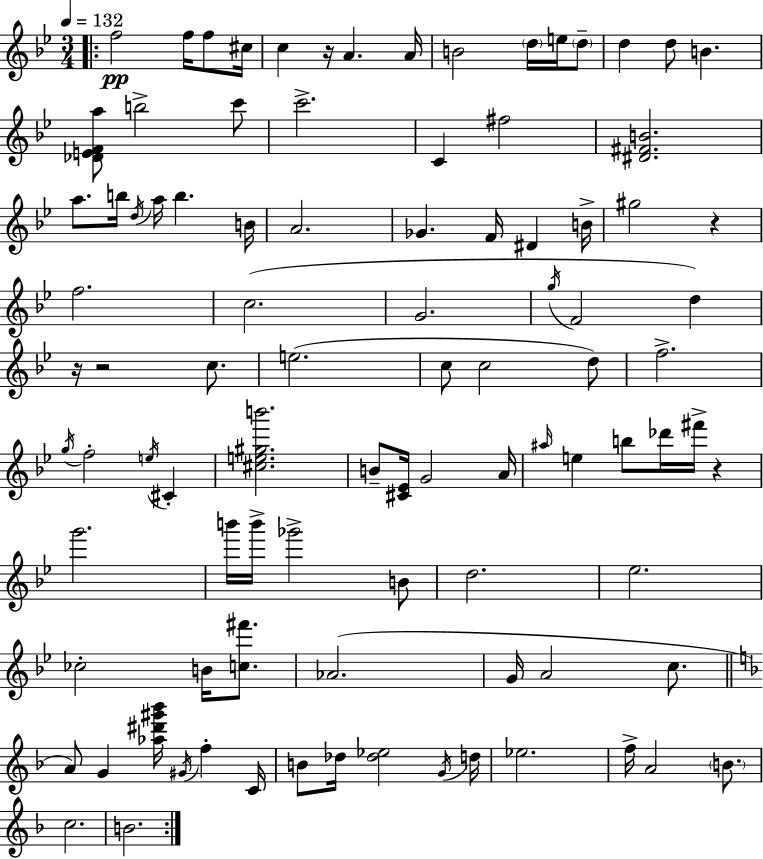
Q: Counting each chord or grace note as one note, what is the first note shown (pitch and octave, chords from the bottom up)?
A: F5